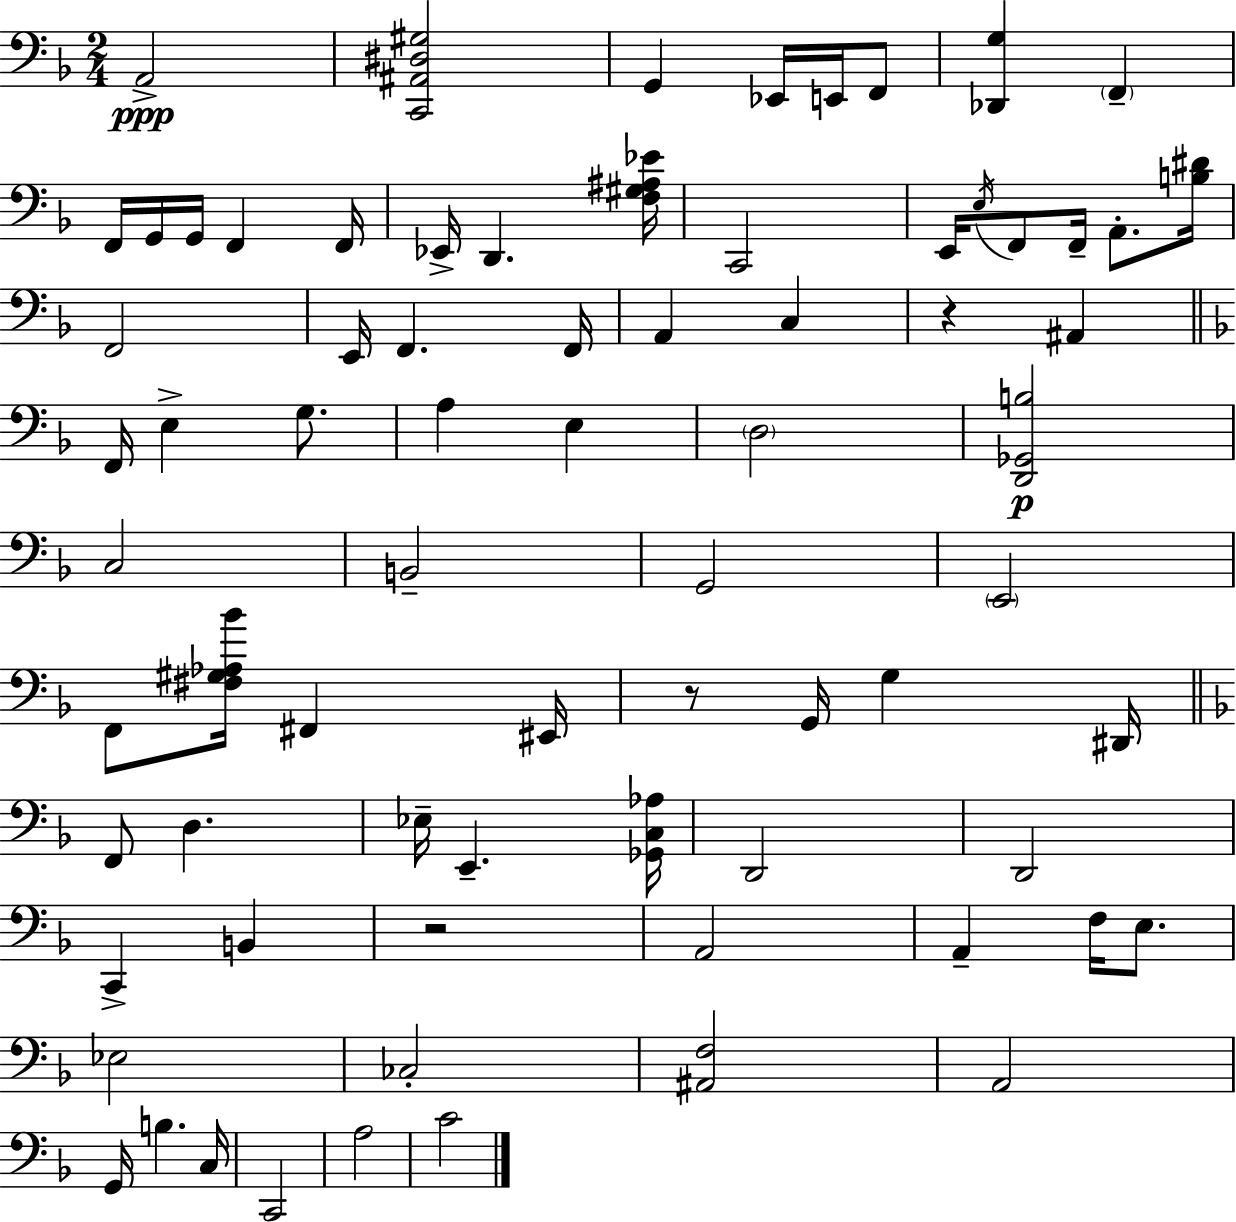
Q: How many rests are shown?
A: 3